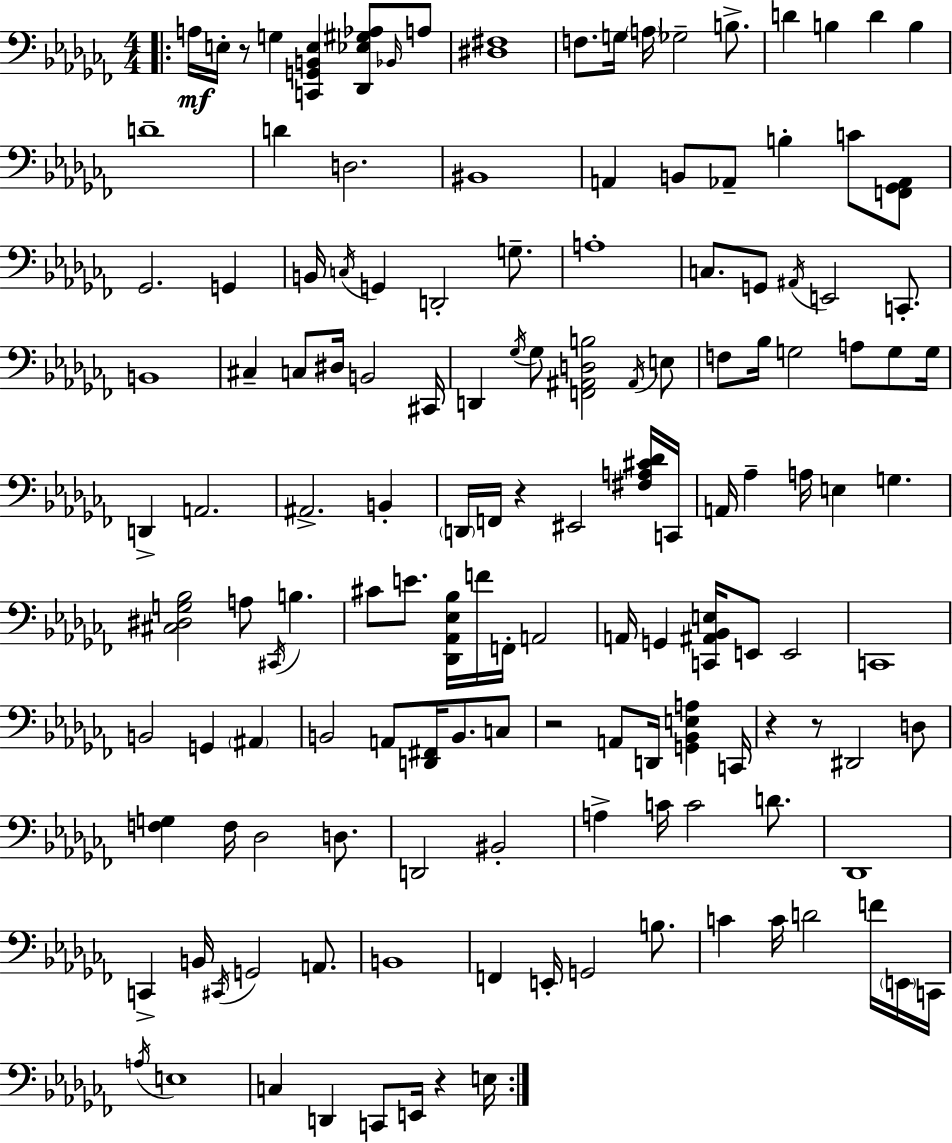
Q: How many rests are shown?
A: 6